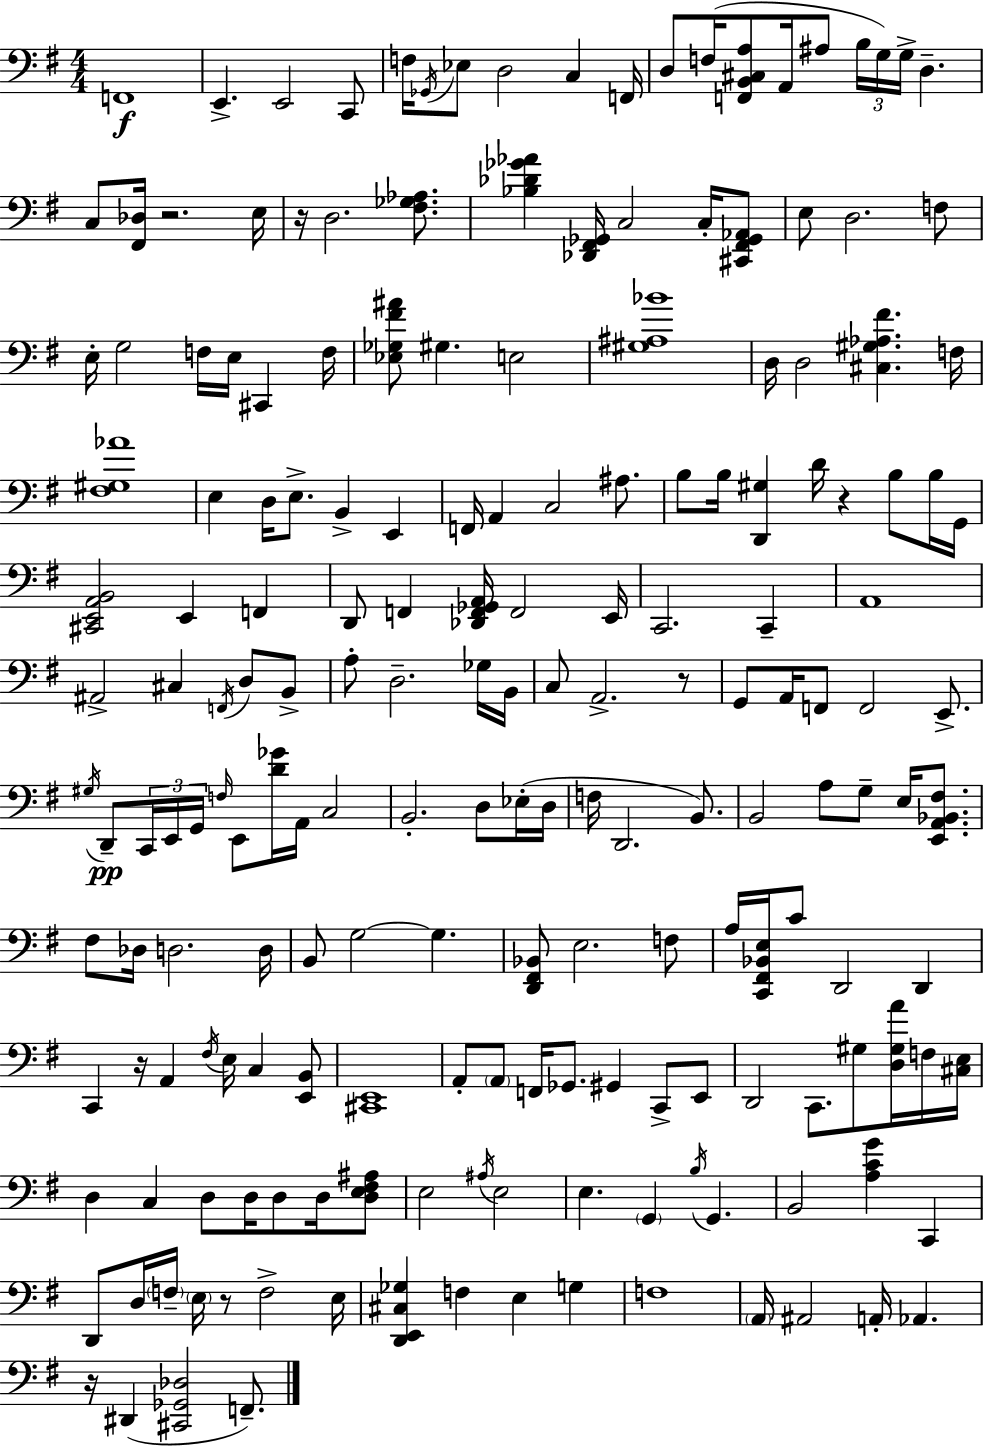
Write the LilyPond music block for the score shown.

{
  \clef bass
  \numericTimeSignature
  \time 4/4
  \key e \minor
  f,1\f | e,4.-> e,2 c,8 | f16 \acciaccatura { ges,16 } ees8 d2 c4 f,16 | d8 f16( <f, b, cis a>8 a,16 ais8 \tuplet 3/2 { b16 g16) g16-> } d4.-- | \break c8 <fis, des>16 r2. e16 | r16 d2. <fis ges aes>8. | <bes des' ges' aes'>4 <des, fis, ges,>16 c2 c16-. <cis, fis, ges, aes,>8 | e8 d2. f8 | \break e16-. g2 f16 e16 cis,4 f16 | <ees ges fis' ais'>8 gis4. e2 | <gis ais bes'>1 | d16 d2 <cis gis aes fis'>4. f16 | \break <fis gis aes'>1 | e4 d16 e8.-> b,4-> e,4 | f,16 a,4 c2 ais8. | b8 b16 <d, gis>4 d'16 r4 b8 b16 g,16 | \break <cis, e, a, b,>2 e,4 f,4 | d,8 f,4 <des, f, ges, a,>16 f,2 e,16 | c,2. c,4-- | a,1 | \break ais,2-> cis4 \acciaccatura { f,16 } d8 b,8-> | a8-. d2.-- ges16 b,16 | c8 a,2.-> r8 | g,8 a,16 f,8 f,2 e,8.-> | \break \acciaccatura { gis16 }\pp d,8-- \tuplet 3/2 { c,16 e,16 g,16 } \grace { f16 } e,8 <d' ges'>16 a,16 c2 | b,2.-. d8 ees16-.( d16 | f16 d,2. b,8.) | b,2 a8 g8-- e16 <e, a, bes, fis>8. | \break fis8 des16 d2. d16 | b,8 g2~ g4. | <d, fis, bes,>8 e2. f8 | a16 <c, fis, bes, e>16 c'8 d,2 d,4 | \break c,4 r16 a,4 \acciaccatura { fis16 } e16 c4 <e, b,>8 | <cis, e,>1 | a,8-. \parenthesize a,8 f,16 ges,8. gis,4 c,8-> e,8 | d,2 c,8. gis8 <d gis a'>16 f16 <cis e>16 | \break d4 c4 d8 d16 d8 d16 <d e fis ais>8 | e2 \acciaccatura { ais16 } e2 | e4. \parenthesize g,4 \acciaccatura { b16 } g,4. | b,2 <a c' g'>4 c,4 | \break d,8 d16 \parenthesize f16-- \parenthesize e16 r8 f2-> e16 | <d, e, cis ges>4 f4 e4 g4 | f1 | \parenthesize a,16 ais,2 a,16-. aes,4. | \break r16 dis,4( <cis, ges, des>2 f,8.--) | \bar "|."
}